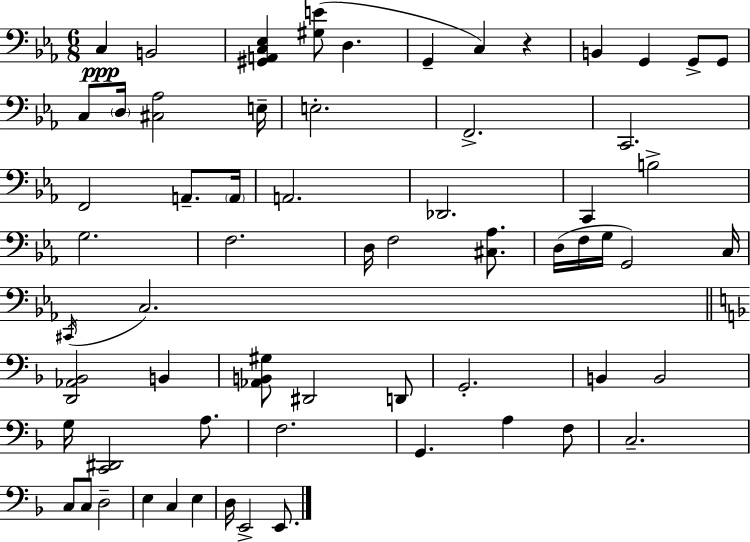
C3/q B2/h [G#2,A2,C3,Eb3]/q [G#3,E4]/e D3/q. G2/q C3/q R/q B2/q G2/q G2/e G2/e C3/e D3/s [C#3,Ab3]/h E3/s E3/h. F2/h. C2/h. F2/h A2/e. A2/s A2/h. Db2/h. C2/q B3/h G3/h. F3/h. D3/s F3/h [C#3,Ab3]/e. D3/s F3/s G3/s G2/h C3/s {C#2/s} C3/h. [D2,Ab2,Bb2]/h B2/q [Ab2,B2,G#3]/e D#2/h D2/e G2/h. B2/q B2/h G3/s [C2,D#2]/h A3/e. F3/h. G2/q. A3/q F3/e C3/h. C3/e C3/e D3/h E3/q C3/q E3/q D3/s E2/h E2/e.